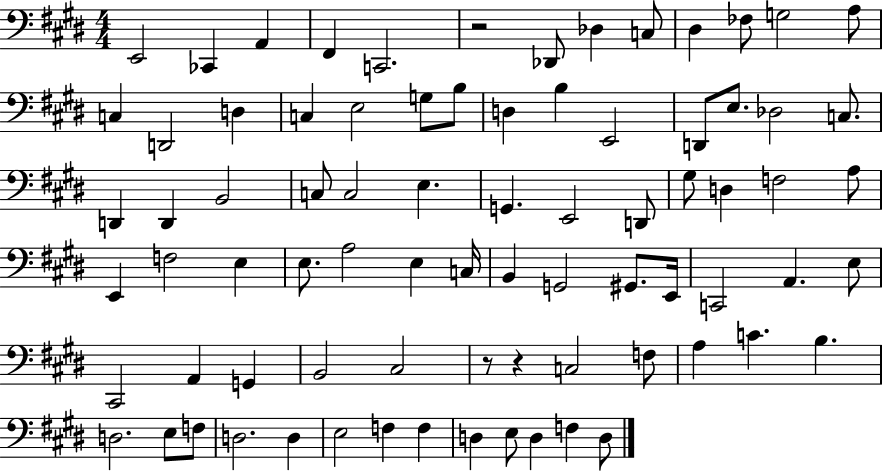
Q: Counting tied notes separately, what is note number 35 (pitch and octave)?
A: D2